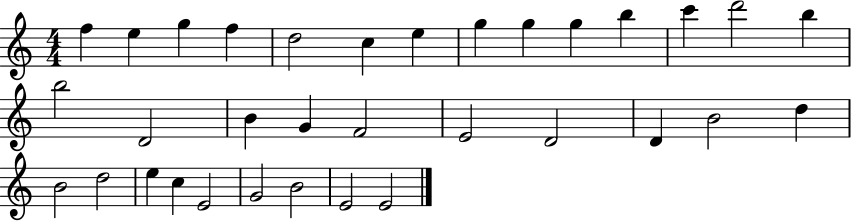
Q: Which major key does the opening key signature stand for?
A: C major